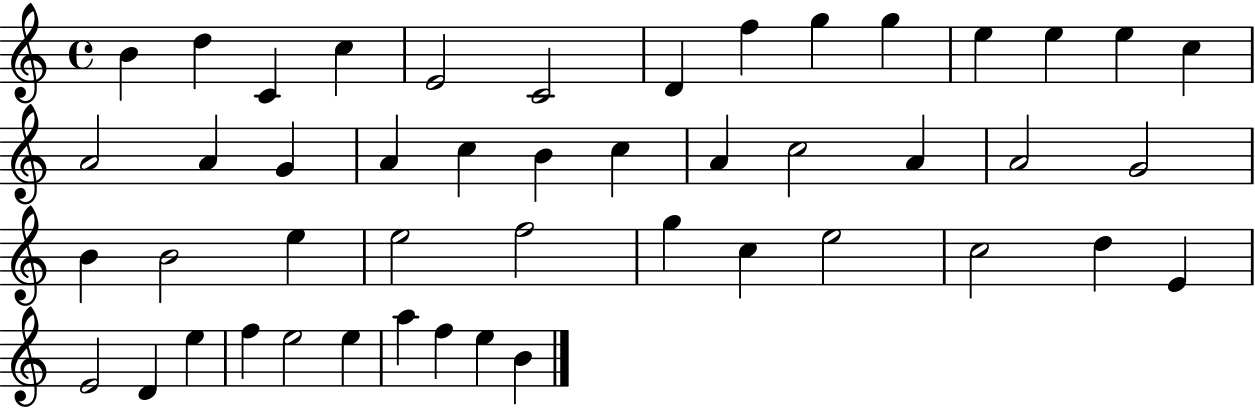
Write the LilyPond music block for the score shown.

{
  \clef treble
  \time 4/4
  \defaultTimeSignature
  \key c \major
  b'4 d''4 c'4 c''4 | e'2 c'2 | d'4 f''4 g''4 g''4 | e''4 e''4 e''4 c''4 | \break a'2 a'4 g'4 | a'4 c''4 b'4 c''4 | a'4 c''2 a'4 | a'2 g'2 | \break b'4 b'2 e''4 | e''2 f''2 | g''4 c''4 e''2 | c''2 d''4 e'4 | \break e'2 d'4 e''4 | f''4 e''2 e''4 | a''4 f''4 e''4 b'4 | \bar "|."
}